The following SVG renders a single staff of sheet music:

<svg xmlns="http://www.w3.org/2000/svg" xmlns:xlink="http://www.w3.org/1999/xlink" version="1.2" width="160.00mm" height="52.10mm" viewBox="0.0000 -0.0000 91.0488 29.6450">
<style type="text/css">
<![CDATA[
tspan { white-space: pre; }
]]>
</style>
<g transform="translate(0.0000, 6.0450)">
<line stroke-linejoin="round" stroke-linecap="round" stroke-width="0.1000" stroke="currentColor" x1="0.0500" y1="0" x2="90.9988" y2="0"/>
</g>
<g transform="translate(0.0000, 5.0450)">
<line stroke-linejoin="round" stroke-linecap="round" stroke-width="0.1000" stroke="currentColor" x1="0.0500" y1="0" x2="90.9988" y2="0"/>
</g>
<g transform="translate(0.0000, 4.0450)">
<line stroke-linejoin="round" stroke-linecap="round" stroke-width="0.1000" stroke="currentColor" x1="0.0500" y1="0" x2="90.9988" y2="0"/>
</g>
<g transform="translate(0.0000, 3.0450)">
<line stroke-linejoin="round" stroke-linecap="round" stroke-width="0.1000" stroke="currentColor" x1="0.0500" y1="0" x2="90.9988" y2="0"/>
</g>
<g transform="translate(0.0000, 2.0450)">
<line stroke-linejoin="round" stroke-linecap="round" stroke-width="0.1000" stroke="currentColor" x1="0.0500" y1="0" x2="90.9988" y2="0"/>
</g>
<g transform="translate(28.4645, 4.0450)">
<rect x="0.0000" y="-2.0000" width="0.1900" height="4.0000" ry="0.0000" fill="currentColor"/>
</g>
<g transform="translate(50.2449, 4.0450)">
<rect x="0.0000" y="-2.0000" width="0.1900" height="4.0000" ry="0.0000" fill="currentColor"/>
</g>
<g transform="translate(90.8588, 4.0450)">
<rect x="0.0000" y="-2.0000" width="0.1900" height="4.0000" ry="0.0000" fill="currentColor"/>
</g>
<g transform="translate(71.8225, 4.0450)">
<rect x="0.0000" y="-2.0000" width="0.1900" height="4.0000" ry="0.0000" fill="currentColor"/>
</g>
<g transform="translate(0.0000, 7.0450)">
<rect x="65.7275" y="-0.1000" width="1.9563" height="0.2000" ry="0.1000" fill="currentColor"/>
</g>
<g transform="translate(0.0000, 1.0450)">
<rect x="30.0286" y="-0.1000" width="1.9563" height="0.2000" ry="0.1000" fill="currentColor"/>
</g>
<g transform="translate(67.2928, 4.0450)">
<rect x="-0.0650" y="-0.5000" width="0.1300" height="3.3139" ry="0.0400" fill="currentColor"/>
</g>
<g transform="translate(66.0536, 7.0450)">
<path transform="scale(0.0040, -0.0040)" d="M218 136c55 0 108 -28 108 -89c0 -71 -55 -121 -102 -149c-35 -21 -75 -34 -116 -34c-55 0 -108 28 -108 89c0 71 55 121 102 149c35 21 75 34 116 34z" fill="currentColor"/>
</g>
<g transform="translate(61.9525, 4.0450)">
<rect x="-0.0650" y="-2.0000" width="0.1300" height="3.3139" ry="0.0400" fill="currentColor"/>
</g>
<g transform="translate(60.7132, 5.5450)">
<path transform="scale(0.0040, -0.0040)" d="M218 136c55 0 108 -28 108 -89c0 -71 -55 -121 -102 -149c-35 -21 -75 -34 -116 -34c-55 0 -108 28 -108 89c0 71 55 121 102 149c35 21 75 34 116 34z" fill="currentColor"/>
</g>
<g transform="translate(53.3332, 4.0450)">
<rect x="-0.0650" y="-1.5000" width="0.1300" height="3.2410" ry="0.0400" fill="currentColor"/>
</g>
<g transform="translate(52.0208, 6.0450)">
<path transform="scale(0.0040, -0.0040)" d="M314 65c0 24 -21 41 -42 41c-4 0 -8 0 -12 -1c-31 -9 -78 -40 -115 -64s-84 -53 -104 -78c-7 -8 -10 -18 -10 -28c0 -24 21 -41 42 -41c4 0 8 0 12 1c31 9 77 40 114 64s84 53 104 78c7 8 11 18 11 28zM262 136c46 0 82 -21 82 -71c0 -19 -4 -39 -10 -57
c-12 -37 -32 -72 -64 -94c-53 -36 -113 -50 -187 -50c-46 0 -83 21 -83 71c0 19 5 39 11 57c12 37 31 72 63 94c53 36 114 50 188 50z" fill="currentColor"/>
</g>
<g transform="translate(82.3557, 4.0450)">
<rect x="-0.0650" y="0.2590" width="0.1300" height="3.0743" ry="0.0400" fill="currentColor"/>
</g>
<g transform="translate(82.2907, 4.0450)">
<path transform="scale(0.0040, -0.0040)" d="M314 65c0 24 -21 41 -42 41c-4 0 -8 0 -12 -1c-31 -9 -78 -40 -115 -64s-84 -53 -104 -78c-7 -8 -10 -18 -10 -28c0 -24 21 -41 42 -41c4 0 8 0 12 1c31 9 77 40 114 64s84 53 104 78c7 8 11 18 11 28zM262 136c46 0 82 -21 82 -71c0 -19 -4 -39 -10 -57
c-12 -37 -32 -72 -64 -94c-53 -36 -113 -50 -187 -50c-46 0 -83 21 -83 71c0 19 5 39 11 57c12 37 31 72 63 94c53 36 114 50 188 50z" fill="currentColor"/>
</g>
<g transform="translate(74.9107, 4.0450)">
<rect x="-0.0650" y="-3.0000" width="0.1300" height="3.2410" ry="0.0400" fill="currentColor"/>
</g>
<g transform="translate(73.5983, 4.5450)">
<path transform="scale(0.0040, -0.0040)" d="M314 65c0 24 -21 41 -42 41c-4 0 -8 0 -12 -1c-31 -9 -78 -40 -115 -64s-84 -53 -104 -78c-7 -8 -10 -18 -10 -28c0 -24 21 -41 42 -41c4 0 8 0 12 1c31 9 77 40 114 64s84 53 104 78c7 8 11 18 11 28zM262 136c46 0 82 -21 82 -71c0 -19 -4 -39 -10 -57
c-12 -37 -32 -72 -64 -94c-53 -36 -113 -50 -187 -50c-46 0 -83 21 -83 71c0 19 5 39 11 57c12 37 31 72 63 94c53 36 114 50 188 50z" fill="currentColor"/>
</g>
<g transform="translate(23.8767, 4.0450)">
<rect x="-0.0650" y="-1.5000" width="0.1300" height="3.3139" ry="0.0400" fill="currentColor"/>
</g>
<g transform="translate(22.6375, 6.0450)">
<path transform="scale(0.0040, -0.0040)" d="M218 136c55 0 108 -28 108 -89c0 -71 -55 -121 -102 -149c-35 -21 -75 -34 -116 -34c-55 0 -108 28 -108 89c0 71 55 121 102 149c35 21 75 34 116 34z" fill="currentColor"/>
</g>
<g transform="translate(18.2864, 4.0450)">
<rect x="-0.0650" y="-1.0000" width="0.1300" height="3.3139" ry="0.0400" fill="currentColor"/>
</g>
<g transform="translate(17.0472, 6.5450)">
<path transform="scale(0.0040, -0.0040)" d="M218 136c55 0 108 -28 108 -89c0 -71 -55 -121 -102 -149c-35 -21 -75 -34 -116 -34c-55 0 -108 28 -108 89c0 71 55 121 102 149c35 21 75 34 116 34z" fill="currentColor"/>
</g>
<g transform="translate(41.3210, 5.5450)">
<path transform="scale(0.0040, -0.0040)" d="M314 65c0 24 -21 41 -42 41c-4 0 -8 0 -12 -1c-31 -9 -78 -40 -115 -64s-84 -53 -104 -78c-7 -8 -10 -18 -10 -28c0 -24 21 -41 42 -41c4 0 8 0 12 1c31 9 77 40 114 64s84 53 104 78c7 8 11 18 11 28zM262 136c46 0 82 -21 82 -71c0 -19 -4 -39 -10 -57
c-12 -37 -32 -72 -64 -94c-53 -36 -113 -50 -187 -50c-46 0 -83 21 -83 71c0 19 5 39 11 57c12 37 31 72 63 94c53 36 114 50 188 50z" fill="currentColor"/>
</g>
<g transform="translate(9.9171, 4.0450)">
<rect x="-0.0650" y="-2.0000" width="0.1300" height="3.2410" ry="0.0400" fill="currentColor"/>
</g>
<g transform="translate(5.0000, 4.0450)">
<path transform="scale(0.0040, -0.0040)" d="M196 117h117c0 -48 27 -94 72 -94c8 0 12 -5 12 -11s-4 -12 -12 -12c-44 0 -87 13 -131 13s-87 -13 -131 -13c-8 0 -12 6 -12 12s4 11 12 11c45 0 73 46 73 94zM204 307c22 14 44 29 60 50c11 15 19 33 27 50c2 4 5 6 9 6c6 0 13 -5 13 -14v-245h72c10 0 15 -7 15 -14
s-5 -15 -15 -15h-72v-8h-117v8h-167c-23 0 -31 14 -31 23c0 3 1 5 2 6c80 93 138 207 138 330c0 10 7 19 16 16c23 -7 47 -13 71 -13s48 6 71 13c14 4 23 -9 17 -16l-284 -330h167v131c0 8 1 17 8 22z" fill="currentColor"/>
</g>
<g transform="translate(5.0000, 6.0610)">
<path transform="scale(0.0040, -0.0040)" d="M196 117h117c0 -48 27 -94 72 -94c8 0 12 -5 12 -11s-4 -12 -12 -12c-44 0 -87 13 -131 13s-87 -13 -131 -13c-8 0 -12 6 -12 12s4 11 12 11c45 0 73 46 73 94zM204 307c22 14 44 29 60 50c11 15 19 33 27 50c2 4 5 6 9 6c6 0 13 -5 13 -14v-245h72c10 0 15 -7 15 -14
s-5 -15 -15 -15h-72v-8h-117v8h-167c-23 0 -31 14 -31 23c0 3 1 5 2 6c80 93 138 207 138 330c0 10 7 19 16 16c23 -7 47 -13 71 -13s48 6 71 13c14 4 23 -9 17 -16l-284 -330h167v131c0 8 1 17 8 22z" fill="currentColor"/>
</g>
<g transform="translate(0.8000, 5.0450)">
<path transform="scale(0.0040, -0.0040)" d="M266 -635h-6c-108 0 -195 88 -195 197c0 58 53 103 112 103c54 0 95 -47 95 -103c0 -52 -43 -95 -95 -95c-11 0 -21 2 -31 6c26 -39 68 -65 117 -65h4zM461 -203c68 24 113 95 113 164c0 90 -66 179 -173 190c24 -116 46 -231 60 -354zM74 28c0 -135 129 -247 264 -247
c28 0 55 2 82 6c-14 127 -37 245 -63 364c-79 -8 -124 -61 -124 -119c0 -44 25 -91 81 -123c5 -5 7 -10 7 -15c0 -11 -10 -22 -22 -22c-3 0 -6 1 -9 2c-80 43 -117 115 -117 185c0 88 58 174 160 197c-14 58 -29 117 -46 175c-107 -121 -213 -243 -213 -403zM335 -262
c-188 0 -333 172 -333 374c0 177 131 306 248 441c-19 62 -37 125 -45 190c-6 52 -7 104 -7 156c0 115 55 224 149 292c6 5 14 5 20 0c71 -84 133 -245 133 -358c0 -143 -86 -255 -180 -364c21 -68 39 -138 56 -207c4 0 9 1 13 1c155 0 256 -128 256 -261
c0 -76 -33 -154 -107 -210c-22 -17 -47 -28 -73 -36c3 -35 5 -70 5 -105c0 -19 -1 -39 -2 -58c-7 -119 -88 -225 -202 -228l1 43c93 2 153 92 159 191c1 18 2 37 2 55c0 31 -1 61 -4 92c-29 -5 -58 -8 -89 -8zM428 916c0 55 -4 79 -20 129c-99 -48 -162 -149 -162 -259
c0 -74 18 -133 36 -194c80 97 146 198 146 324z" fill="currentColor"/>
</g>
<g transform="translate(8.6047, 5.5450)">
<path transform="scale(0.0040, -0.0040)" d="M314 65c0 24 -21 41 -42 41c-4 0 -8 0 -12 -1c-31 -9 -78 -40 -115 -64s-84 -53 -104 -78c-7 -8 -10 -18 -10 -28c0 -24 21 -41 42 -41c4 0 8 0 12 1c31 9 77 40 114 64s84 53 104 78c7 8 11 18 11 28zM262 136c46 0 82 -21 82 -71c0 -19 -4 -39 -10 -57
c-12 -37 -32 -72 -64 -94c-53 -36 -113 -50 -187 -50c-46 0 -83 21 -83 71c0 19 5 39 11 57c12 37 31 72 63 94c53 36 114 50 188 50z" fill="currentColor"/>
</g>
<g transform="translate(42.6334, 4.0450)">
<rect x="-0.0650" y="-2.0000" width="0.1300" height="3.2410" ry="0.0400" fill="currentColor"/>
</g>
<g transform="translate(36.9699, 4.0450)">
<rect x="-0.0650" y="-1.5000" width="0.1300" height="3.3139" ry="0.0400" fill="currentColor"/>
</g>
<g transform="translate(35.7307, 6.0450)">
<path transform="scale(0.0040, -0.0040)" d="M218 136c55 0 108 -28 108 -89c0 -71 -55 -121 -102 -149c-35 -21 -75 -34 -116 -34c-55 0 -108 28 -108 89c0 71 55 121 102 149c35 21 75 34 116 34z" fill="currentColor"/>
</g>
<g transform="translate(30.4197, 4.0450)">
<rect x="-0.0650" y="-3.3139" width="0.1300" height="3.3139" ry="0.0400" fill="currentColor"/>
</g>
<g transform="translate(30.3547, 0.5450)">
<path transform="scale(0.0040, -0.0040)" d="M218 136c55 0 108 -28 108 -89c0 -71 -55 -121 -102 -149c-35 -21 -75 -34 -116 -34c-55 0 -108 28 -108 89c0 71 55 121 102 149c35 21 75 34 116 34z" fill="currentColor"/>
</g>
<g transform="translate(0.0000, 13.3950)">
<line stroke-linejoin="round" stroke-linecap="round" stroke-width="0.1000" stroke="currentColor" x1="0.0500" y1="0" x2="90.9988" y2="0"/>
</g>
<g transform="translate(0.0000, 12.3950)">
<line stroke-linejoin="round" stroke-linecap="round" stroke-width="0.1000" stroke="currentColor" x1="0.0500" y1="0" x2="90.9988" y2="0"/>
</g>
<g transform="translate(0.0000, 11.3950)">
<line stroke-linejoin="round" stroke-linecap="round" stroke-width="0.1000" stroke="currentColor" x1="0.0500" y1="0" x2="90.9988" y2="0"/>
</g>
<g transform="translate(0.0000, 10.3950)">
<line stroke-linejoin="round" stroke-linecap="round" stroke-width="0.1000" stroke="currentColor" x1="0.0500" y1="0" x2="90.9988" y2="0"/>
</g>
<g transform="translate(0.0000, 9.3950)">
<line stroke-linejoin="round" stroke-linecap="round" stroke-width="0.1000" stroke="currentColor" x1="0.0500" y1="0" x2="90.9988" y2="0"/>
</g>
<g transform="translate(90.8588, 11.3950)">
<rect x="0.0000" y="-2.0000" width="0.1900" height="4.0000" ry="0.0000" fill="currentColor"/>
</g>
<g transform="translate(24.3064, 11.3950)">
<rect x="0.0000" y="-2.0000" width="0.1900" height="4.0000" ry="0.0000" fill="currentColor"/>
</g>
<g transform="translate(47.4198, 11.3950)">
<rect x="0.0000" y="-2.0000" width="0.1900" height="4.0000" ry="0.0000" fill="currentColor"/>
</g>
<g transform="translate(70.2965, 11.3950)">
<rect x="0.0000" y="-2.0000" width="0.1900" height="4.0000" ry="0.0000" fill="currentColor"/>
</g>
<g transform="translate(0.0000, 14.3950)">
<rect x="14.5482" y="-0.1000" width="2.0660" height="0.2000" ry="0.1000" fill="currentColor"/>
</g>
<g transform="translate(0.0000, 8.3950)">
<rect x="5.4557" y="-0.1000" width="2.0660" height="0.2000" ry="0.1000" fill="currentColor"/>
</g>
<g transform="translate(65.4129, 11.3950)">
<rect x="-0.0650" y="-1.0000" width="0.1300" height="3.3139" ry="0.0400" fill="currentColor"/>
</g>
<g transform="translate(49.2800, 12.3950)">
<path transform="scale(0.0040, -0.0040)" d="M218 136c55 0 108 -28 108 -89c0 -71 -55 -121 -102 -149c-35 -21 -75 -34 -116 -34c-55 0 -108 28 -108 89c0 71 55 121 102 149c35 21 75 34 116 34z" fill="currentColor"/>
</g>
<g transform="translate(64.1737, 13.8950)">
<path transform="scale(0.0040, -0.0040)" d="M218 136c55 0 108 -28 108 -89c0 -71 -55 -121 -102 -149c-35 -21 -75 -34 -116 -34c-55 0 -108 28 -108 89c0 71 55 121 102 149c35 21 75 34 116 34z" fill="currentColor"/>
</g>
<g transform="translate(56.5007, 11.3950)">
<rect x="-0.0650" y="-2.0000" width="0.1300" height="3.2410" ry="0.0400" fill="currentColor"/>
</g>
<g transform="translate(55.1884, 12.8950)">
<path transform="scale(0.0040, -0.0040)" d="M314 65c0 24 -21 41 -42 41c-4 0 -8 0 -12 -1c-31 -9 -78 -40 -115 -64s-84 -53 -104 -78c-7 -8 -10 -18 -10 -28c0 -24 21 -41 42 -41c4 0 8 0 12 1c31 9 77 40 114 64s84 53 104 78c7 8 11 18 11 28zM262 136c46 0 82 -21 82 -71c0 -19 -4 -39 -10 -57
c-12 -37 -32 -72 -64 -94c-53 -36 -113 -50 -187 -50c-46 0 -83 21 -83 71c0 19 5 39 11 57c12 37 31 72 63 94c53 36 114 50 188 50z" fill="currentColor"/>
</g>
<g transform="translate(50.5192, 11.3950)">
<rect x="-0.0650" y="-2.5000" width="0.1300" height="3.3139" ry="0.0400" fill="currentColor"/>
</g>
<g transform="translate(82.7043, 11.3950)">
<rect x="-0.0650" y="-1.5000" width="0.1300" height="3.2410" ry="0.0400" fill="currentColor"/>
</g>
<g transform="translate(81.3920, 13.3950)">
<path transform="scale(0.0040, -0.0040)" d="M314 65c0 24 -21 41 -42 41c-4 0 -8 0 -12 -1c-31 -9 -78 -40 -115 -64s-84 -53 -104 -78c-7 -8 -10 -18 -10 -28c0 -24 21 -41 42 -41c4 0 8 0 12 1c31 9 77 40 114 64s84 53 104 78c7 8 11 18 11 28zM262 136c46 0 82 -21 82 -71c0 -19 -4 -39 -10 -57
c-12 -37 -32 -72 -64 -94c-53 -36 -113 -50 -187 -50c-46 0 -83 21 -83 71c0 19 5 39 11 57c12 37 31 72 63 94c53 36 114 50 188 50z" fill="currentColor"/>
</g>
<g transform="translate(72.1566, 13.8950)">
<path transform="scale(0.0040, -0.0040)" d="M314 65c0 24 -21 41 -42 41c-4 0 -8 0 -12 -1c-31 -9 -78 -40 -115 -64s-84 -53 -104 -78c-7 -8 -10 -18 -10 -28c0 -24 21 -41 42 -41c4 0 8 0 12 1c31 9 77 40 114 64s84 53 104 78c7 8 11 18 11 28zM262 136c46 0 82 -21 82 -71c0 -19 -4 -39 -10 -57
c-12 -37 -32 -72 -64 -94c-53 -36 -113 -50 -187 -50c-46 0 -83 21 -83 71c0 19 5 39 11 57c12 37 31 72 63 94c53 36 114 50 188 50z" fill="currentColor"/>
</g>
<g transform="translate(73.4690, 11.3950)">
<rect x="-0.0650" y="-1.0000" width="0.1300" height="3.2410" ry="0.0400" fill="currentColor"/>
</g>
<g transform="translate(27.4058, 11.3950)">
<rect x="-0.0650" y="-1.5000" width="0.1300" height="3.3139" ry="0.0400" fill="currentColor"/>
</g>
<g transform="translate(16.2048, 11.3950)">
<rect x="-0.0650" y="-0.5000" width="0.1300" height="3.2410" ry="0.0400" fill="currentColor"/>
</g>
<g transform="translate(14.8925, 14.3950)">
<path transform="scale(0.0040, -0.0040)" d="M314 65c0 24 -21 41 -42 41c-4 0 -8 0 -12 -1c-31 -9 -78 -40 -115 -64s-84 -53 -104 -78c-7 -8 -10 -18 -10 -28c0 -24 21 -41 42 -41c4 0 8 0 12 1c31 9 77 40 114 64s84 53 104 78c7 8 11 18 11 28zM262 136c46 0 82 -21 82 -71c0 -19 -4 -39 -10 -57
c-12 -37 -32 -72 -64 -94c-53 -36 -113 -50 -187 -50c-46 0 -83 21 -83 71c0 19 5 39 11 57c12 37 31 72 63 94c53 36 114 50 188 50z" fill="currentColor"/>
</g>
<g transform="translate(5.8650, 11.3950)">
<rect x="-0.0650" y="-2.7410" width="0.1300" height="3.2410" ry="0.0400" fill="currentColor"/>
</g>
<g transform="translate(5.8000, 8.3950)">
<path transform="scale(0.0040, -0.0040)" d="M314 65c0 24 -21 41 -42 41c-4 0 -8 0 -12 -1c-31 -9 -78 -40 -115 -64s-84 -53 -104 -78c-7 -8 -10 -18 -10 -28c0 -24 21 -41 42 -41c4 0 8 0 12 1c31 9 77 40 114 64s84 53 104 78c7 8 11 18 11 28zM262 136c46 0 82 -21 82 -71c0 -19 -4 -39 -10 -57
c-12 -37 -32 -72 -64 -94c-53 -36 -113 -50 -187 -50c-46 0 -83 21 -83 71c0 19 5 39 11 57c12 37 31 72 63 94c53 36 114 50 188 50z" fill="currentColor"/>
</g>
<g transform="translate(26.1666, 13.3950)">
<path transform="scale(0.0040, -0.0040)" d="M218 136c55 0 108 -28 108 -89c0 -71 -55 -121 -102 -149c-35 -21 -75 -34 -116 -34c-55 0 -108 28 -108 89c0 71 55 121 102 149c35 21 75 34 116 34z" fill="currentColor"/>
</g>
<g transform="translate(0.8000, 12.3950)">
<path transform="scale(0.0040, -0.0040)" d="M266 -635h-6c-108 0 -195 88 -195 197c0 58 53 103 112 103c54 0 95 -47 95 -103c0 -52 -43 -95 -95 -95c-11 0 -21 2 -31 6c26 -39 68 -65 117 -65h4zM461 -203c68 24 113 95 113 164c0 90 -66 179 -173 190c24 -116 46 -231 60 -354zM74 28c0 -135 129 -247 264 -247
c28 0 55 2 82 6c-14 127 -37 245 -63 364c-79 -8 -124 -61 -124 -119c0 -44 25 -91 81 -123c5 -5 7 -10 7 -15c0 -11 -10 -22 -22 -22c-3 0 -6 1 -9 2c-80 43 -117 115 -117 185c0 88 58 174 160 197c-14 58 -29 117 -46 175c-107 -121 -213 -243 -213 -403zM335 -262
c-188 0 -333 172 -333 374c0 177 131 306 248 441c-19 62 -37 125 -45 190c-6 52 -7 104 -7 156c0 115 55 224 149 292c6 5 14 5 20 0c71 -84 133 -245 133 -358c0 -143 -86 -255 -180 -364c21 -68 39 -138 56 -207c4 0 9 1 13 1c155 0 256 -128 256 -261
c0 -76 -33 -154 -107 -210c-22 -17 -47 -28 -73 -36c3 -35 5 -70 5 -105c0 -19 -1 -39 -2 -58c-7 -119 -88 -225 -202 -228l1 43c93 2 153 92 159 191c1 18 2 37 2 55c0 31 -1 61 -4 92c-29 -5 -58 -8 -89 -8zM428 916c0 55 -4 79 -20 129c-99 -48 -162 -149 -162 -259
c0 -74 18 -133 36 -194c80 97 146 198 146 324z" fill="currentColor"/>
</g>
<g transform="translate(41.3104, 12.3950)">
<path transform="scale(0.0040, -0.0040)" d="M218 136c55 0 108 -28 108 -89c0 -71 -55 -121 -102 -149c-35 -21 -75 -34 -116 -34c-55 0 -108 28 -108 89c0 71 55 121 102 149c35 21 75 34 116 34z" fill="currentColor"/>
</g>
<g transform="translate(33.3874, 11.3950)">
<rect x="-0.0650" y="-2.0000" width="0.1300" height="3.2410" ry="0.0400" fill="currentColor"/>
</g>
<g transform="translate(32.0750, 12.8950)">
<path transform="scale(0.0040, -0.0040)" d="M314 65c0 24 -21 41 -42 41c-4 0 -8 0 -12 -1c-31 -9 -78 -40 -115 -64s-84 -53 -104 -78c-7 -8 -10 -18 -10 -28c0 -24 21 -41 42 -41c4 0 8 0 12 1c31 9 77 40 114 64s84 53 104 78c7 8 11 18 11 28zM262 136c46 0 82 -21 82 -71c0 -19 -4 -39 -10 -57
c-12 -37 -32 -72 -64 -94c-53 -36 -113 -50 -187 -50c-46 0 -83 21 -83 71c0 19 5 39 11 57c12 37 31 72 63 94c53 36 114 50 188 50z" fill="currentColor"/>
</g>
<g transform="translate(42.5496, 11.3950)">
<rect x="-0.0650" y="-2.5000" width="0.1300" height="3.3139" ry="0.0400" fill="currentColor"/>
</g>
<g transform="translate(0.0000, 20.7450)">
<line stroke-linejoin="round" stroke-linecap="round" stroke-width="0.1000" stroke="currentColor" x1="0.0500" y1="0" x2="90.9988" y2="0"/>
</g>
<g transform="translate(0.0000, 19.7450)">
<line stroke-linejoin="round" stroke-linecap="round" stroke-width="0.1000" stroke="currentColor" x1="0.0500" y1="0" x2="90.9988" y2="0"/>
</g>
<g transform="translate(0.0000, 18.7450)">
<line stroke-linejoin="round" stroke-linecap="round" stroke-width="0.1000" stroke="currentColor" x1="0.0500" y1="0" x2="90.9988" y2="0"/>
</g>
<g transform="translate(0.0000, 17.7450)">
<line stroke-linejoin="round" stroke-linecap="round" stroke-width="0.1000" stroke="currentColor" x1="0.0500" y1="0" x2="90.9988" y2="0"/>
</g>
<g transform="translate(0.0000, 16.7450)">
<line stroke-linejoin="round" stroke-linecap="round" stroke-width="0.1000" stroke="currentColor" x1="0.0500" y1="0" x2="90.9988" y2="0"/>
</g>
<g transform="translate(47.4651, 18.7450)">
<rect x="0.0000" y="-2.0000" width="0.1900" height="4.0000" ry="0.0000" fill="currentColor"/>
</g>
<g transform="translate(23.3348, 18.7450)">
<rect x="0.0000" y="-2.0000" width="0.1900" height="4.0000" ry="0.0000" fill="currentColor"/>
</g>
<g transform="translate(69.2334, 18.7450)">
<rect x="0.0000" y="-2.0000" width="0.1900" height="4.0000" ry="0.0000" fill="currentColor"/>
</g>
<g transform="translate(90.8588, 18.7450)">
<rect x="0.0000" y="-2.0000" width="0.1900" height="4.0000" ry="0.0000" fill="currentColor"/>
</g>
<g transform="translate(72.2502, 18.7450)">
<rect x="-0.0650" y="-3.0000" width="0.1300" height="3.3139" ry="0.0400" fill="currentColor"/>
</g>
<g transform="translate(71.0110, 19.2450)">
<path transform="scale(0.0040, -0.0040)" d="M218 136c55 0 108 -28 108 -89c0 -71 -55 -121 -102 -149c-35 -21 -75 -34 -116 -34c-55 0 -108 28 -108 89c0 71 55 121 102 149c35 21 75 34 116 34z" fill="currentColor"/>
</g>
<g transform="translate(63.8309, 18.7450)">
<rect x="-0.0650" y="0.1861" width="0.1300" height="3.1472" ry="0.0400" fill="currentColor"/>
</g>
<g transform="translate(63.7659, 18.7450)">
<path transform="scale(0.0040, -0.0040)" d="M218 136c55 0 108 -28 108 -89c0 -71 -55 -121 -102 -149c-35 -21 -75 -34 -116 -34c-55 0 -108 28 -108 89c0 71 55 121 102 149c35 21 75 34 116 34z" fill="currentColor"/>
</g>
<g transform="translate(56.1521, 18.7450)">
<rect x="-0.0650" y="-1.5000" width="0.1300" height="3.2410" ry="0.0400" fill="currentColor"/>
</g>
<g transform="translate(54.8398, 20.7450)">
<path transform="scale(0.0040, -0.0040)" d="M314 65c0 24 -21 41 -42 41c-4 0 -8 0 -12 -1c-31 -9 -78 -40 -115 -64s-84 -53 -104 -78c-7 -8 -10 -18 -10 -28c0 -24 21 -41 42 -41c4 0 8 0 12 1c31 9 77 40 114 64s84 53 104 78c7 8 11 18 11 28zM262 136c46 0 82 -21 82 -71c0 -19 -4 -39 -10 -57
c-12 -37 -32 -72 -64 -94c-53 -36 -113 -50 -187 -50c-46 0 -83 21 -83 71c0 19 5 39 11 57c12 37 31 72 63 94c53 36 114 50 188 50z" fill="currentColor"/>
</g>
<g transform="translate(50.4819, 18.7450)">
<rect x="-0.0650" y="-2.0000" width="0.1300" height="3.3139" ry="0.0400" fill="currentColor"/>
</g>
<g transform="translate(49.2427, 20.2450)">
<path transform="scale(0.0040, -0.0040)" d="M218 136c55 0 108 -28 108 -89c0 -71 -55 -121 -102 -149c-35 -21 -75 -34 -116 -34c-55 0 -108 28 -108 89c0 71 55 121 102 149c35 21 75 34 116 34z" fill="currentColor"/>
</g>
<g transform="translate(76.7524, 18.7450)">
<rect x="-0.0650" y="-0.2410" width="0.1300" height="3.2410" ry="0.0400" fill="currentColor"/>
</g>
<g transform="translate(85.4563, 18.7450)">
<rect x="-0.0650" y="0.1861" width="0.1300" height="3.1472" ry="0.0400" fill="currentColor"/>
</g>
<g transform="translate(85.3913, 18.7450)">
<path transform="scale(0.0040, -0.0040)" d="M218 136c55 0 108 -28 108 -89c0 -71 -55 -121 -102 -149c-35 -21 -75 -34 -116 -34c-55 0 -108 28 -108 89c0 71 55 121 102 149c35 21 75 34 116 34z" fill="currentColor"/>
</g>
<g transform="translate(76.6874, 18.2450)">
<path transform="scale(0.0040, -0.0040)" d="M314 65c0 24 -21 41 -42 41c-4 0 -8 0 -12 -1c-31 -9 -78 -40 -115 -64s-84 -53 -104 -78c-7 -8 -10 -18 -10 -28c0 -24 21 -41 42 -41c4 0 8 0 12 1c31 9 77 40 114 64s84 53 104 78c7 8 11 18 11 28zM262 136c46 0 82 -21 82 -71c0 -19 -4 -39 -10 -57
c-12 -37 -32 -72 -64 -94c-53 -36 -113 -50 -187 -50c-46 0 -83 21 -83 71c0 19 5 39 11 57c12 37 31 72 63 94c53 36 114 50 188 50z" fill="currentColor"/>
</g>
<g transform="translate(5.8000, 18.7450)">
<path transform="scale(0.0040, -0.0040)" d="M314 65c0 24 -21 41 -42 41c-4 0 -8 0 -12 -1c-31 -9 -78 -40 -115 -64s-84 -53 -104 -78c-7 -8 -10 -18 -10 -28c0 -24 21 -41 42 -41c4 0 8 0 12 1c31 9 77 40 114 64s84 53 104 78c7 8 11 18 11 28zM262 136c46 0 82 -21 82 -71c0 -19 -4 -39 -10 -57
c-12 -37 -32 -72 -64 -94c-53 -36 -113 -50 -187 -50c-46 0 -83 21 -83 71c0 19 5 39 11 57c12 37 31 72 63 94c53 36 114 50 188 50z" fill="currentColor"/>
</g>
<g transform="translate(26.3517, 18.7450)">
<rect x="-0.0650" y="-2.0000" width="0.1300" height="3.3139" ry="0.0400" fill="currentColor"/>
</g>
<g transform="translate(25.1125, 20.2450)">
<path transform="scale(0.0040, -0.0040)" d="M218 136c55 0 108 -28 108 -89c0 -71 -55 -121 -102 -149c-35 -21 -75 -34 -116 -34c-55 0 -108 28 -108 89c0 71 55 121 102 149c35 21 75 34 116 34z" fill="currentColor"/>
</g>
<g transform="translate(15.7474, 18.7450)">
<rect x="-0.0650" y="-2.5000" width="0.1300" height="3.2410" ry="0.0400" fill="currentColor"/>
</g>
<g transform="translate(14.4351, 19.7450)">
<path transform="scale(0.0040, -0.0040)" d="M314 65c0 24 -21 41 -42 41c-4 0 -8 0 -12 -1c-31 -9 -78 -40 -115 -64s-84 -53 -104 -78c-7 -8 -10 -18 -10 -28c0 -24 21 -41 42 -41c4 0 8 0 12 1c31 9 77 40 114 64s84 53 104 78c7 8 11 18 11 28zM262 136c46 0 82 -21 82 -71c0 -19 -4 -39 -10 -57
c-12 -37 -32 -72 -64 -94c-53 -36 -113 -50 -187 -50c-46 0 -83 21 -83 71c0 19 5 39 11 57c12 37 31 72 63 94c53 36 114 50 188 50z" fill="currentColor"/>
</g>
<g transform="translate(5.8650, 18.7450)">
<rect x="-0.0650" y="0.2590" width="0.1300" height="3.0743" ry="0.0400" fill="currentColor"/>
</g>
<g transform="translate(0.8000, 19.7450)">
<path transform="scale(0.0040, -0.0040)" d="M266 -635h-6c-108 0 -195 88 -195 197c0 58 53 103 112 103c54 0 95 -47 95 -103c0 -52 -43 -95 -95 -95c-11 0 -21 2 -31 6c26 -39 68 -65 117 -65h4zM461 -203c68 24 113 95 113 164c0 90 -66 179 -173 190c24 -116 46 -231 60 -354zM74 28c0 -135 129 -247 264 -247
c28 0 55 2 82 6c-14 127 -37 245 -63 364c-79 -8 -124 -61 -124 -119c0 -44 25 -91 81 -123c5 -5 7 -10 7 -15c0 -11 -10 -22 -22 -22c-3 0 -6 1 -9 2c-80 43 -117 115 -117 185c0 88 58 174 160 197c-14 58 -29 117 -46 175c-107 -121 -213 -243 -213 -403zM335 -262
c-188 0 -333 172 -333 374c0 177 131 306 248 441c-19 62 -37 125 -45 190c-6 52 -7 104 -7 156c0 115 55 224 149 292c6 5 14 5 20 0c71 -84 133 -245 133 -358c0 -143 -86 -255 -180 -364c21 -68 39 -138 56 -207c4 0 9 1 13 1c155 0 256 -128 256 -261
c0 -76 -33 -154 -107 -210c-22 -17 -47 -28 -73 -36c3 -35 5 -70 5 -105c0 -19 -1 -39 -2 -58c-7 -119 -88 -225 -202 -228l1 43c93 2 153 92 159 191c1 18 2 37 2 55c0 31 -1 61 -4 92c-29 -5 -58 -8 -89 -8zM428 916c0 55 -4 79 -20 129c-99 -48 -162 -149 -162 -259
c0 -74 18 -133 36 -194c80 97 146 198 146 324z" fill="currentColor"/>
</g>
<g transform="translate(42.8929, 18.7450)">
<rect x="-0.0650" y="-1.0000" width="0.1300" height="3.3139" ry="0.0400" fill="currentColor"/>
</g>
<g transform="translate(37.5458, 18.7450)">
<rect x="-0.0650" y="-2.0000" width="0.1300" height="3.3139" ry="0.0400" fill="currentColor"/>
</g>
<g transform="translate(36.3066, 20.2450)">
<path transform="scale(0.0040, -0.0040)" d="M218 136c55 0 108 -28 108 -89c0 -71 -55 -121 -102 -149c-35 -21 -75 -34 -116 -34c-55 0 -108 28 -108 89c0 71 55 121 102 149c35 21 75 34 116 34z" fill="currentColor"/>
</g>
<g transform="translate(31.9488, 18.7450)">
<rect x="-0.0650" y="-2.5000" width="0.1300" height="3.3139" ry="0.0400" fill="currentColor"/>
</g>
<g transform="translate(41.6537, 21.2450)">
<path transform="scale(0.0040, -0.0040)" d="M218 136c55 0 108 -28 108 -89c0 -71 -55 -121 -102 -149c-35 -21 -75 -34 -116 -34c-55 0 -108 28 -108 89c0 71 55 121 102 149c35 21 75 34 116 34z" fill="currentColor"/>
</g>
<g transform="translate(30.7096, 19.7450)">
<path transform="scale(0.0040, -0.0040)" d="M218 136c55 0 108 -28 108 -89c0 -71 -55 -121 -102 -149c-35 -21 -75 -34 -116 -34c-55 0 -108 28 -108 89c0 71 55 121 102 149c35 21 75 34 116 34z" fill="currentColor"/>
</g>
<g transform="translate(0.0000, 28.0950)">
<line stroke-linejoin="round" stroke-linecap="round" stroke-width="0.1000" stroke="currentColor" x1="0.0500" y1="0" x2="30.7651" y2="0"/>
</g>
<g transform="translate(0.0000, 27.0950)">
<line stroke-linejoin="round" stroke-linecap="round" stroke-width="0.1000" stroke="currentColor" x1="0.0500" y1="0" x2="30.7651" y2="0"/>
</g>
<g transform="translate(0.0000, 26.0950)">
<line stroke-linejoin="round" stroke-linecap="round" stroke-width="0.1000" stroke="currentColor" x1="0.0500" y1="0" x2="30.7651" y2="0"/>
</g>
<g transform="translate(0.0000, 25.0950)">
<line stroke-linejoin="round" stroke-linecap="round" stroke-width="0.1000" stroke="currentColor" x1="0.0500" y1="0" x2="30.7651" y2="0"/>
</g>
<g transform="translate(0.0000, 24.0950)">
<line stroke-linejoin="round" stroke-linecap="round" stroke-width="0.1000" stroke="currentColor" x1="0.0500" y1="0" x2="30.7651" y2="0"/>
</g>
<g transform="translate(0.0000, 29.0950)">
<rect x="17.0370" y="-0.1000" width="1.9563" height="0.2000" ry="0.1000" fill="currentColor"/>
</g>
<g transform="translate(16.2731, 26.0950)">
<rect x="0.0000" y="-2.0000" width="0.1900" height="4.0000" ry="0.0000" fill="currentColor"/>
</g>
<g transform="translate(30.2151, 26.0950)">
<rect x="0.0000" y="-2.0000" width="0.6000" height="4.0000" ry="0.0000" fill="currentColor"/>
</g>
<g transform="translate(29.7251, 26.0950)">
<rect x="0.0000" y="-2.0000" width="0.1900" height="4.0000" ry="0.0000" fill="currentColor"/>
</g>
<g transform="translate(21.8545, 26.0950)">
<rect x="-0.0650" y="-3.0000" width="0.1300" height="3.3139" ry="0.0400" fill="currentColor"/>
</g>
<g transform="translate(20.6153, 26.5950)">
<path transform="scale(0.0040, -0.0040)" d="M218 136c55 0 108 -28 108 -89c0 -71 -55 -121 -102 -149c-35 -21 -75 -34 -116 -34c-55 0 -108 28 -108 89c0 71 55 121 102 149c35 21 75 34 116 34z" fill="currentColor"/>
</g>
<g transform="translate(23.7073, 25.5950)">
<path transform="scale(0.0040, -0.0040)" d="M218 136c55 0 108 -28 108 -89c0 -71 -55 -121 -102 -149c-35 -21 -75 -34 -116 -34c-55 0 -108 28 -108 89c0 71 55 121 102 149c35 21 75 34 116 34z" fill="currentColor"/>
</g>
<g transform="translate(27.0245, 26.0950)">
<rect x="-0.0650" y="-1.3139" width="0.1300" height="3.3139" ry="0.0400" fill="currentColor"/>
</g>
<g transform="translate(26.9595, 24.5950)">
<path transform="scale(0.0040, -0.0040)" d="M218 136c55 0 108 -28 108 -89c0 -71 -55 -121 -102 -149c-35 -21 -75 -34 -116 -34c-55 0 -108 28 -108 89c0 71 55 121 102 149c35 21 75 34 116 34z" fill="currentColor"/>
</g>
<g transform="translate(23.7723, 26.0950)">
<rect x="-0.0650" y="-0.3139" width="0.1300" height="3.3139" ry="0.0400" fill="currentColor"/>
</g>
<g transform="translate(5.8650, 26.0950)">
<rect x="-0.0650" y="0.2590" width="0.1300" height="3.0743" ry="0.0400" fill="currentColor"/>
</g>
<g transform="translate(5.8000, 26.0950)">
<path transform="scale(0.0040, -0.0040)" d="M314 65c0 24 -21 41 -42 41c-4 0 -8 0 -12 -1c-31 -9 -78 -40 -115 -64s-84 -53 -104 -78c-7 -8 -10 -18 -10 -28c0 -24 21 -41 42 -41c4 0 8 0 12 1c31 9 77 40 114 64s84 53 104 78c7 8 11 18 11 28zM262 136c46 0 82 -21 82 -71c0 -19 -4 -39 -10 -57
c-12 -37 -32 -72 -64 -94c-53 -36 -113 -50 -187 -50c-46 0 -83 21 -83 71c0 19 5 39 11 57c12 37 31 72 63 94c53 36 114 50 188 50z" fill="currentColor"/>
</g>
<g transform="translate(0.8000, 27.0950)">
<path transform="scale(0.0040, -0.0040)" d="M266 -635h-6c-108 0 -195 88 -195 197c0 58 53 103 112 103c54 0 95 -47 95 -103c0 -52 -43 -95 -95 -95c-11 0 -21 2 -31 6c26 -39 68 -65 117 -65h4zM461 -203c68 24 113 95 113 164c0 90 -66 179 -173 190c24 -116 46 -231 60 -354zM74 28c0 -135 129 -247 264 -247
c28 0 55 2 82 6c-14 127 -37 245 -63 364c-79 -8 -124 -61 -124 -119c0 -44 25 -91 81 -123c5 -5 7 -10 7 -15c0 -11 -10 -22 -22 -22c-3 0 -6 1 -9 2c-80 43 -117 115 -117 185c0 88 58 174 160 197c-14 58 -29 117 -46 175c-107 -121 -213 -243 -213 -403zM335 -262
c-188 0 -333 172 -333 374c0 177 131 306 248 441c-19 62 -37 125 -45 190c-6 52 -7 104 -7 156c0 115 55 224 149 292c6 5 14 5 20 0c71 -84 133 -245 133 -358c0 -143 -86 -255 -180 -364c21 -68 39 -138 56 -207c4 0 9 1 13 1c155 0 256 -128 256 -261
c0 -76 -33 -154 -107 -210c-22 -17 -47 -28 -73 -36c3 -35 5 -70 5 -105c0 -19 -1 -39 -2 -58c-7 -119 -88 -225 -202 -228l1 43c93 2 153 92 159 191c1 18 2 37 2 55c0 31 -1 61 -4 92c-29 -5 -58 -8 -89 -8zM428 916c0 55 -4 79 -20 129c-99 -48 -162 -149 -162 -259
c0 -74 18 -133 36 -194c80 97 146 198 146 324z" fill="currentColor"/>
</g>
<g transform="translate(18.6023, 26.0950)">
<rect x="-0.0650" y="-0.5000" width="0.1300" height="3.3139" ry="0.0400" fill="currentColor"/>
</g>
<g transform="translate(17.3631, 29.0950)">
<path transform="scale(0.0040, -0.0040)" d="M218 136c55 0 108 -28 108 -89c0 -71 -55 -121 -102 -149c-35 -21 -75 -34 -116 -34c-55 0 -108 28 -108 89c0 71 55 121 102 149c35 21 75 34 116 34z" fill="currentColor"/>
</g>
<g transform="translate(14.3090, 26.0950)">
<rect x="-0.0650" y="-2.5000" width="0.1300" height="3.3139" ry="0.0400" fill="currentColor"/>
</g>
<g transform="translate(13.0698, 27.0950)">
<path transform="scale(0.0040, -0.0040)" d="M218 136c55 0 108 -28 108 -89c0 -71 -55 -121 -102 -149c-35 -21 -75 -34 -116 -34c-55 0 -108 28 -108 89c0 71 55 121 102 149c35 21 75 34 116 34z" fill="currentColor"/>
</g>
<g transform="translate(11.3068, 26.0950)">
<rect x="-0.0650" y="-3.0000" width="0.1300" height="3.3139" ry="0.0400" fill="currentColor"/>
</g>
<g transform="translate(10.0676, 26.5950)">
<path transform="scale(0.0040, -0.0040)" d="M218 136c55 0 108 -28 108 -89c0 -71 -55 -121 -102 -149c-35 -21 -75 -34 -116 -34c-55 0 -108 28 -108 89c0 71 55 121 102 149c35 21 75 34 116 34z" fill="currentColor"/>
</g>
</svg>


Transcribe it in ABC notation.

X:1
T:
M:4/4
L:1/8
K:C
F4 D2 E2 | b2 E2 F4 | E4 F2 C2 | A4 B4 |
a4 C4 | E2 F4 G2 | G2 F4 D2 | D4 E4 |
B4 G4 | F2 G2 F2 D2 | F2 E4 B2 | A2 c4 B2 |
B4 A2 G2 | C2 A2 c2 e2 |]